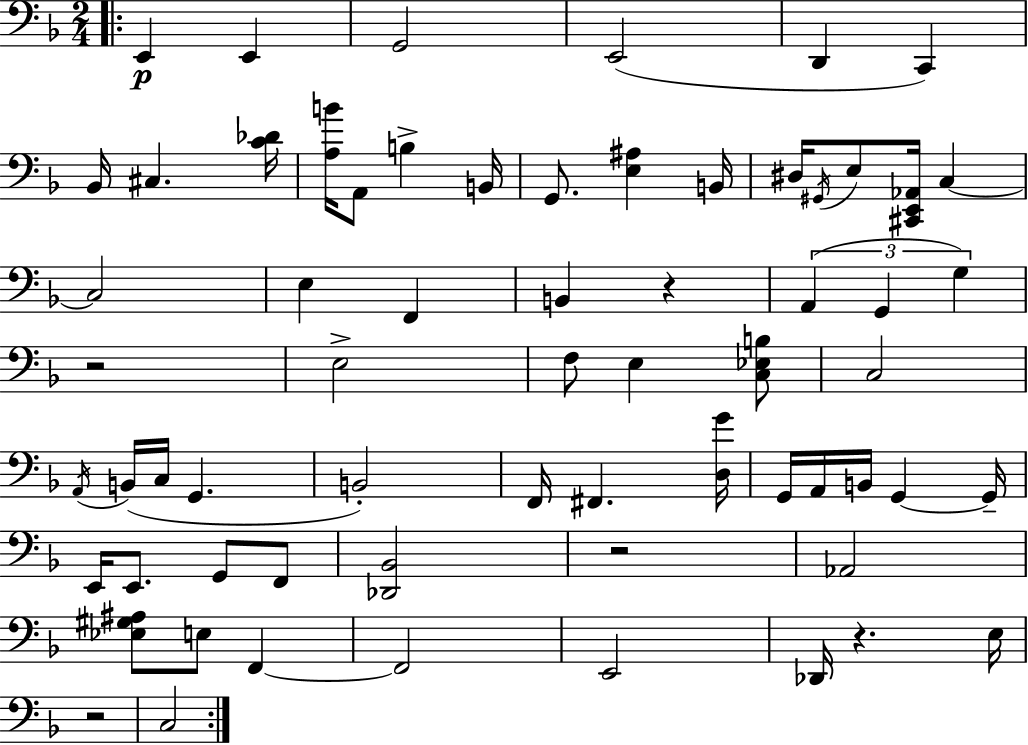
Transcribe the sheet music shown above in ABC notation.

X:1
T:
M:2/4
L:1/8
K:Dm clef=bass
|: !p!E,,2 E,,2 | G,,4 | (E,,4 | D,,2 C,,2) |
B,,/2 ^C,3 [=C_D]/2 | [A,=B]/2 A,, !accent!=B,2 =B,,/2 | G,,3/2 [E,^A,]2 =B,,/2 | ^D,/2 {/^G,,/2} E, [^C,,E,,_A,,]/2 =C,2- |
C,4 | E,2 F,,2 | =B,,2 z2 | (3(A,,2 G,,2 G,2) |
z4 | !accent!E,4 | F, E,2 [C,_E,=B,] | C,4 |
{/A,,/2} (=B,,/2 C,/2 G,,3 | .=B,,4) | F,,/2 ^F,,3 [D,G]/2 | G,,/2 A,,/2 =B,,/2 G,,2- !tenuto!G,,/2 |
E,,/2 E,,3/2 G,, F,, | [_D,,B,,]4 | z4 | _A,,4 |
[_E,^G,^A,] =E, F,,2- | F,,4 | E,,4 | _D,,/2 z3 E,/2 |
z4 | C,4 :|